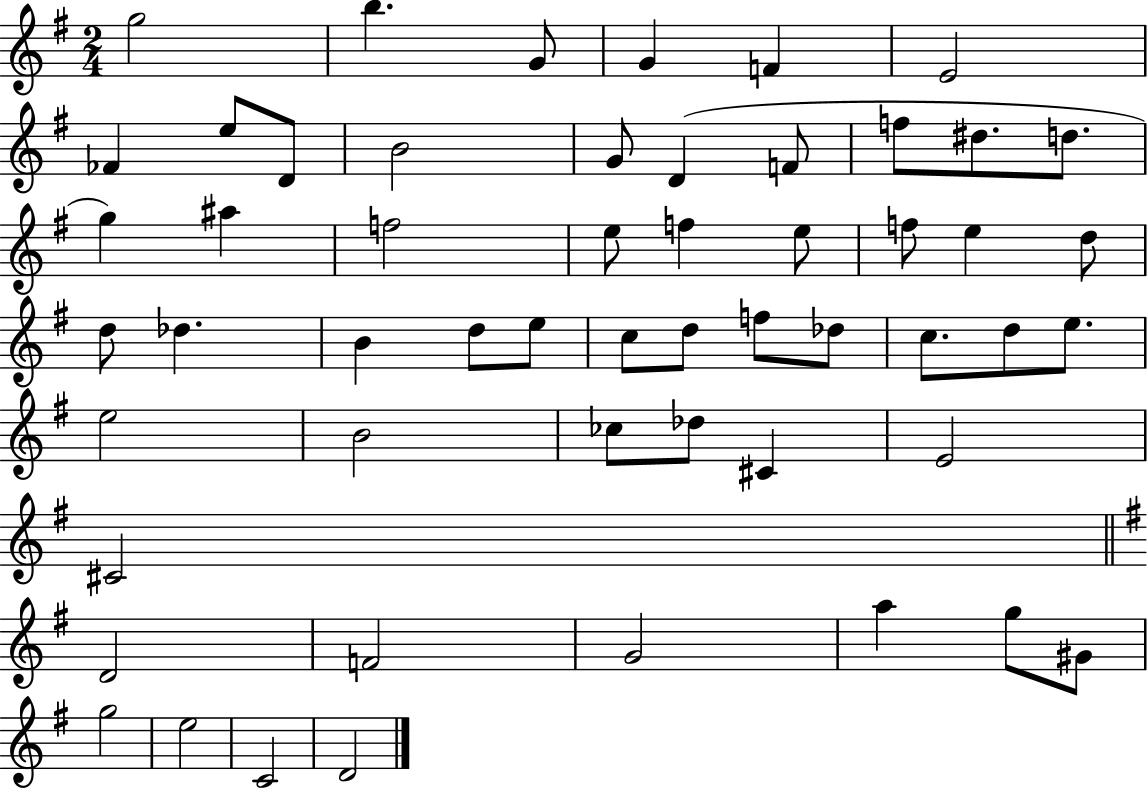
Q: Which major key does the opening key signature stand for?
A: G major